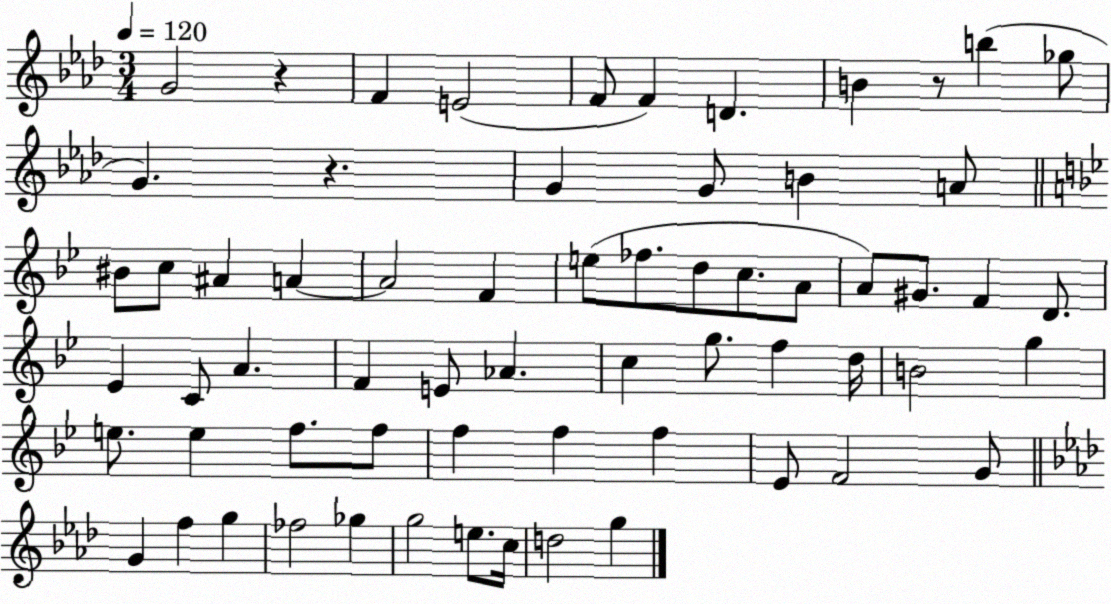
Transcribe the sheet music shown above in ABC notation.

X:1
T:
M:3/4
L:1/8
Q:1/4=120
K:Ab
G4 z2 | F2 (=E4 | F F2) =D3 | =B2 z (=b2 _g |
G3) z3 | G2 G =B2 =A ||
K:Gm
^B c ^A2 =A2- | A4 F2 | (=e _f3/2 d c3/2 A | A) ^G3/2 F2 D3/2 |
E2 C A3 | F2 =E _A3 | c2 g3/2 f2 d/2 | =B4 g2 |
=e3/2 =e2 f3/2 f | f2 f2 f2 | E F4 G ||
K:Fm
G2 f2 g2 | _f4 _g2 | g4 =e3/2 c/2 | =d4 g2 |]